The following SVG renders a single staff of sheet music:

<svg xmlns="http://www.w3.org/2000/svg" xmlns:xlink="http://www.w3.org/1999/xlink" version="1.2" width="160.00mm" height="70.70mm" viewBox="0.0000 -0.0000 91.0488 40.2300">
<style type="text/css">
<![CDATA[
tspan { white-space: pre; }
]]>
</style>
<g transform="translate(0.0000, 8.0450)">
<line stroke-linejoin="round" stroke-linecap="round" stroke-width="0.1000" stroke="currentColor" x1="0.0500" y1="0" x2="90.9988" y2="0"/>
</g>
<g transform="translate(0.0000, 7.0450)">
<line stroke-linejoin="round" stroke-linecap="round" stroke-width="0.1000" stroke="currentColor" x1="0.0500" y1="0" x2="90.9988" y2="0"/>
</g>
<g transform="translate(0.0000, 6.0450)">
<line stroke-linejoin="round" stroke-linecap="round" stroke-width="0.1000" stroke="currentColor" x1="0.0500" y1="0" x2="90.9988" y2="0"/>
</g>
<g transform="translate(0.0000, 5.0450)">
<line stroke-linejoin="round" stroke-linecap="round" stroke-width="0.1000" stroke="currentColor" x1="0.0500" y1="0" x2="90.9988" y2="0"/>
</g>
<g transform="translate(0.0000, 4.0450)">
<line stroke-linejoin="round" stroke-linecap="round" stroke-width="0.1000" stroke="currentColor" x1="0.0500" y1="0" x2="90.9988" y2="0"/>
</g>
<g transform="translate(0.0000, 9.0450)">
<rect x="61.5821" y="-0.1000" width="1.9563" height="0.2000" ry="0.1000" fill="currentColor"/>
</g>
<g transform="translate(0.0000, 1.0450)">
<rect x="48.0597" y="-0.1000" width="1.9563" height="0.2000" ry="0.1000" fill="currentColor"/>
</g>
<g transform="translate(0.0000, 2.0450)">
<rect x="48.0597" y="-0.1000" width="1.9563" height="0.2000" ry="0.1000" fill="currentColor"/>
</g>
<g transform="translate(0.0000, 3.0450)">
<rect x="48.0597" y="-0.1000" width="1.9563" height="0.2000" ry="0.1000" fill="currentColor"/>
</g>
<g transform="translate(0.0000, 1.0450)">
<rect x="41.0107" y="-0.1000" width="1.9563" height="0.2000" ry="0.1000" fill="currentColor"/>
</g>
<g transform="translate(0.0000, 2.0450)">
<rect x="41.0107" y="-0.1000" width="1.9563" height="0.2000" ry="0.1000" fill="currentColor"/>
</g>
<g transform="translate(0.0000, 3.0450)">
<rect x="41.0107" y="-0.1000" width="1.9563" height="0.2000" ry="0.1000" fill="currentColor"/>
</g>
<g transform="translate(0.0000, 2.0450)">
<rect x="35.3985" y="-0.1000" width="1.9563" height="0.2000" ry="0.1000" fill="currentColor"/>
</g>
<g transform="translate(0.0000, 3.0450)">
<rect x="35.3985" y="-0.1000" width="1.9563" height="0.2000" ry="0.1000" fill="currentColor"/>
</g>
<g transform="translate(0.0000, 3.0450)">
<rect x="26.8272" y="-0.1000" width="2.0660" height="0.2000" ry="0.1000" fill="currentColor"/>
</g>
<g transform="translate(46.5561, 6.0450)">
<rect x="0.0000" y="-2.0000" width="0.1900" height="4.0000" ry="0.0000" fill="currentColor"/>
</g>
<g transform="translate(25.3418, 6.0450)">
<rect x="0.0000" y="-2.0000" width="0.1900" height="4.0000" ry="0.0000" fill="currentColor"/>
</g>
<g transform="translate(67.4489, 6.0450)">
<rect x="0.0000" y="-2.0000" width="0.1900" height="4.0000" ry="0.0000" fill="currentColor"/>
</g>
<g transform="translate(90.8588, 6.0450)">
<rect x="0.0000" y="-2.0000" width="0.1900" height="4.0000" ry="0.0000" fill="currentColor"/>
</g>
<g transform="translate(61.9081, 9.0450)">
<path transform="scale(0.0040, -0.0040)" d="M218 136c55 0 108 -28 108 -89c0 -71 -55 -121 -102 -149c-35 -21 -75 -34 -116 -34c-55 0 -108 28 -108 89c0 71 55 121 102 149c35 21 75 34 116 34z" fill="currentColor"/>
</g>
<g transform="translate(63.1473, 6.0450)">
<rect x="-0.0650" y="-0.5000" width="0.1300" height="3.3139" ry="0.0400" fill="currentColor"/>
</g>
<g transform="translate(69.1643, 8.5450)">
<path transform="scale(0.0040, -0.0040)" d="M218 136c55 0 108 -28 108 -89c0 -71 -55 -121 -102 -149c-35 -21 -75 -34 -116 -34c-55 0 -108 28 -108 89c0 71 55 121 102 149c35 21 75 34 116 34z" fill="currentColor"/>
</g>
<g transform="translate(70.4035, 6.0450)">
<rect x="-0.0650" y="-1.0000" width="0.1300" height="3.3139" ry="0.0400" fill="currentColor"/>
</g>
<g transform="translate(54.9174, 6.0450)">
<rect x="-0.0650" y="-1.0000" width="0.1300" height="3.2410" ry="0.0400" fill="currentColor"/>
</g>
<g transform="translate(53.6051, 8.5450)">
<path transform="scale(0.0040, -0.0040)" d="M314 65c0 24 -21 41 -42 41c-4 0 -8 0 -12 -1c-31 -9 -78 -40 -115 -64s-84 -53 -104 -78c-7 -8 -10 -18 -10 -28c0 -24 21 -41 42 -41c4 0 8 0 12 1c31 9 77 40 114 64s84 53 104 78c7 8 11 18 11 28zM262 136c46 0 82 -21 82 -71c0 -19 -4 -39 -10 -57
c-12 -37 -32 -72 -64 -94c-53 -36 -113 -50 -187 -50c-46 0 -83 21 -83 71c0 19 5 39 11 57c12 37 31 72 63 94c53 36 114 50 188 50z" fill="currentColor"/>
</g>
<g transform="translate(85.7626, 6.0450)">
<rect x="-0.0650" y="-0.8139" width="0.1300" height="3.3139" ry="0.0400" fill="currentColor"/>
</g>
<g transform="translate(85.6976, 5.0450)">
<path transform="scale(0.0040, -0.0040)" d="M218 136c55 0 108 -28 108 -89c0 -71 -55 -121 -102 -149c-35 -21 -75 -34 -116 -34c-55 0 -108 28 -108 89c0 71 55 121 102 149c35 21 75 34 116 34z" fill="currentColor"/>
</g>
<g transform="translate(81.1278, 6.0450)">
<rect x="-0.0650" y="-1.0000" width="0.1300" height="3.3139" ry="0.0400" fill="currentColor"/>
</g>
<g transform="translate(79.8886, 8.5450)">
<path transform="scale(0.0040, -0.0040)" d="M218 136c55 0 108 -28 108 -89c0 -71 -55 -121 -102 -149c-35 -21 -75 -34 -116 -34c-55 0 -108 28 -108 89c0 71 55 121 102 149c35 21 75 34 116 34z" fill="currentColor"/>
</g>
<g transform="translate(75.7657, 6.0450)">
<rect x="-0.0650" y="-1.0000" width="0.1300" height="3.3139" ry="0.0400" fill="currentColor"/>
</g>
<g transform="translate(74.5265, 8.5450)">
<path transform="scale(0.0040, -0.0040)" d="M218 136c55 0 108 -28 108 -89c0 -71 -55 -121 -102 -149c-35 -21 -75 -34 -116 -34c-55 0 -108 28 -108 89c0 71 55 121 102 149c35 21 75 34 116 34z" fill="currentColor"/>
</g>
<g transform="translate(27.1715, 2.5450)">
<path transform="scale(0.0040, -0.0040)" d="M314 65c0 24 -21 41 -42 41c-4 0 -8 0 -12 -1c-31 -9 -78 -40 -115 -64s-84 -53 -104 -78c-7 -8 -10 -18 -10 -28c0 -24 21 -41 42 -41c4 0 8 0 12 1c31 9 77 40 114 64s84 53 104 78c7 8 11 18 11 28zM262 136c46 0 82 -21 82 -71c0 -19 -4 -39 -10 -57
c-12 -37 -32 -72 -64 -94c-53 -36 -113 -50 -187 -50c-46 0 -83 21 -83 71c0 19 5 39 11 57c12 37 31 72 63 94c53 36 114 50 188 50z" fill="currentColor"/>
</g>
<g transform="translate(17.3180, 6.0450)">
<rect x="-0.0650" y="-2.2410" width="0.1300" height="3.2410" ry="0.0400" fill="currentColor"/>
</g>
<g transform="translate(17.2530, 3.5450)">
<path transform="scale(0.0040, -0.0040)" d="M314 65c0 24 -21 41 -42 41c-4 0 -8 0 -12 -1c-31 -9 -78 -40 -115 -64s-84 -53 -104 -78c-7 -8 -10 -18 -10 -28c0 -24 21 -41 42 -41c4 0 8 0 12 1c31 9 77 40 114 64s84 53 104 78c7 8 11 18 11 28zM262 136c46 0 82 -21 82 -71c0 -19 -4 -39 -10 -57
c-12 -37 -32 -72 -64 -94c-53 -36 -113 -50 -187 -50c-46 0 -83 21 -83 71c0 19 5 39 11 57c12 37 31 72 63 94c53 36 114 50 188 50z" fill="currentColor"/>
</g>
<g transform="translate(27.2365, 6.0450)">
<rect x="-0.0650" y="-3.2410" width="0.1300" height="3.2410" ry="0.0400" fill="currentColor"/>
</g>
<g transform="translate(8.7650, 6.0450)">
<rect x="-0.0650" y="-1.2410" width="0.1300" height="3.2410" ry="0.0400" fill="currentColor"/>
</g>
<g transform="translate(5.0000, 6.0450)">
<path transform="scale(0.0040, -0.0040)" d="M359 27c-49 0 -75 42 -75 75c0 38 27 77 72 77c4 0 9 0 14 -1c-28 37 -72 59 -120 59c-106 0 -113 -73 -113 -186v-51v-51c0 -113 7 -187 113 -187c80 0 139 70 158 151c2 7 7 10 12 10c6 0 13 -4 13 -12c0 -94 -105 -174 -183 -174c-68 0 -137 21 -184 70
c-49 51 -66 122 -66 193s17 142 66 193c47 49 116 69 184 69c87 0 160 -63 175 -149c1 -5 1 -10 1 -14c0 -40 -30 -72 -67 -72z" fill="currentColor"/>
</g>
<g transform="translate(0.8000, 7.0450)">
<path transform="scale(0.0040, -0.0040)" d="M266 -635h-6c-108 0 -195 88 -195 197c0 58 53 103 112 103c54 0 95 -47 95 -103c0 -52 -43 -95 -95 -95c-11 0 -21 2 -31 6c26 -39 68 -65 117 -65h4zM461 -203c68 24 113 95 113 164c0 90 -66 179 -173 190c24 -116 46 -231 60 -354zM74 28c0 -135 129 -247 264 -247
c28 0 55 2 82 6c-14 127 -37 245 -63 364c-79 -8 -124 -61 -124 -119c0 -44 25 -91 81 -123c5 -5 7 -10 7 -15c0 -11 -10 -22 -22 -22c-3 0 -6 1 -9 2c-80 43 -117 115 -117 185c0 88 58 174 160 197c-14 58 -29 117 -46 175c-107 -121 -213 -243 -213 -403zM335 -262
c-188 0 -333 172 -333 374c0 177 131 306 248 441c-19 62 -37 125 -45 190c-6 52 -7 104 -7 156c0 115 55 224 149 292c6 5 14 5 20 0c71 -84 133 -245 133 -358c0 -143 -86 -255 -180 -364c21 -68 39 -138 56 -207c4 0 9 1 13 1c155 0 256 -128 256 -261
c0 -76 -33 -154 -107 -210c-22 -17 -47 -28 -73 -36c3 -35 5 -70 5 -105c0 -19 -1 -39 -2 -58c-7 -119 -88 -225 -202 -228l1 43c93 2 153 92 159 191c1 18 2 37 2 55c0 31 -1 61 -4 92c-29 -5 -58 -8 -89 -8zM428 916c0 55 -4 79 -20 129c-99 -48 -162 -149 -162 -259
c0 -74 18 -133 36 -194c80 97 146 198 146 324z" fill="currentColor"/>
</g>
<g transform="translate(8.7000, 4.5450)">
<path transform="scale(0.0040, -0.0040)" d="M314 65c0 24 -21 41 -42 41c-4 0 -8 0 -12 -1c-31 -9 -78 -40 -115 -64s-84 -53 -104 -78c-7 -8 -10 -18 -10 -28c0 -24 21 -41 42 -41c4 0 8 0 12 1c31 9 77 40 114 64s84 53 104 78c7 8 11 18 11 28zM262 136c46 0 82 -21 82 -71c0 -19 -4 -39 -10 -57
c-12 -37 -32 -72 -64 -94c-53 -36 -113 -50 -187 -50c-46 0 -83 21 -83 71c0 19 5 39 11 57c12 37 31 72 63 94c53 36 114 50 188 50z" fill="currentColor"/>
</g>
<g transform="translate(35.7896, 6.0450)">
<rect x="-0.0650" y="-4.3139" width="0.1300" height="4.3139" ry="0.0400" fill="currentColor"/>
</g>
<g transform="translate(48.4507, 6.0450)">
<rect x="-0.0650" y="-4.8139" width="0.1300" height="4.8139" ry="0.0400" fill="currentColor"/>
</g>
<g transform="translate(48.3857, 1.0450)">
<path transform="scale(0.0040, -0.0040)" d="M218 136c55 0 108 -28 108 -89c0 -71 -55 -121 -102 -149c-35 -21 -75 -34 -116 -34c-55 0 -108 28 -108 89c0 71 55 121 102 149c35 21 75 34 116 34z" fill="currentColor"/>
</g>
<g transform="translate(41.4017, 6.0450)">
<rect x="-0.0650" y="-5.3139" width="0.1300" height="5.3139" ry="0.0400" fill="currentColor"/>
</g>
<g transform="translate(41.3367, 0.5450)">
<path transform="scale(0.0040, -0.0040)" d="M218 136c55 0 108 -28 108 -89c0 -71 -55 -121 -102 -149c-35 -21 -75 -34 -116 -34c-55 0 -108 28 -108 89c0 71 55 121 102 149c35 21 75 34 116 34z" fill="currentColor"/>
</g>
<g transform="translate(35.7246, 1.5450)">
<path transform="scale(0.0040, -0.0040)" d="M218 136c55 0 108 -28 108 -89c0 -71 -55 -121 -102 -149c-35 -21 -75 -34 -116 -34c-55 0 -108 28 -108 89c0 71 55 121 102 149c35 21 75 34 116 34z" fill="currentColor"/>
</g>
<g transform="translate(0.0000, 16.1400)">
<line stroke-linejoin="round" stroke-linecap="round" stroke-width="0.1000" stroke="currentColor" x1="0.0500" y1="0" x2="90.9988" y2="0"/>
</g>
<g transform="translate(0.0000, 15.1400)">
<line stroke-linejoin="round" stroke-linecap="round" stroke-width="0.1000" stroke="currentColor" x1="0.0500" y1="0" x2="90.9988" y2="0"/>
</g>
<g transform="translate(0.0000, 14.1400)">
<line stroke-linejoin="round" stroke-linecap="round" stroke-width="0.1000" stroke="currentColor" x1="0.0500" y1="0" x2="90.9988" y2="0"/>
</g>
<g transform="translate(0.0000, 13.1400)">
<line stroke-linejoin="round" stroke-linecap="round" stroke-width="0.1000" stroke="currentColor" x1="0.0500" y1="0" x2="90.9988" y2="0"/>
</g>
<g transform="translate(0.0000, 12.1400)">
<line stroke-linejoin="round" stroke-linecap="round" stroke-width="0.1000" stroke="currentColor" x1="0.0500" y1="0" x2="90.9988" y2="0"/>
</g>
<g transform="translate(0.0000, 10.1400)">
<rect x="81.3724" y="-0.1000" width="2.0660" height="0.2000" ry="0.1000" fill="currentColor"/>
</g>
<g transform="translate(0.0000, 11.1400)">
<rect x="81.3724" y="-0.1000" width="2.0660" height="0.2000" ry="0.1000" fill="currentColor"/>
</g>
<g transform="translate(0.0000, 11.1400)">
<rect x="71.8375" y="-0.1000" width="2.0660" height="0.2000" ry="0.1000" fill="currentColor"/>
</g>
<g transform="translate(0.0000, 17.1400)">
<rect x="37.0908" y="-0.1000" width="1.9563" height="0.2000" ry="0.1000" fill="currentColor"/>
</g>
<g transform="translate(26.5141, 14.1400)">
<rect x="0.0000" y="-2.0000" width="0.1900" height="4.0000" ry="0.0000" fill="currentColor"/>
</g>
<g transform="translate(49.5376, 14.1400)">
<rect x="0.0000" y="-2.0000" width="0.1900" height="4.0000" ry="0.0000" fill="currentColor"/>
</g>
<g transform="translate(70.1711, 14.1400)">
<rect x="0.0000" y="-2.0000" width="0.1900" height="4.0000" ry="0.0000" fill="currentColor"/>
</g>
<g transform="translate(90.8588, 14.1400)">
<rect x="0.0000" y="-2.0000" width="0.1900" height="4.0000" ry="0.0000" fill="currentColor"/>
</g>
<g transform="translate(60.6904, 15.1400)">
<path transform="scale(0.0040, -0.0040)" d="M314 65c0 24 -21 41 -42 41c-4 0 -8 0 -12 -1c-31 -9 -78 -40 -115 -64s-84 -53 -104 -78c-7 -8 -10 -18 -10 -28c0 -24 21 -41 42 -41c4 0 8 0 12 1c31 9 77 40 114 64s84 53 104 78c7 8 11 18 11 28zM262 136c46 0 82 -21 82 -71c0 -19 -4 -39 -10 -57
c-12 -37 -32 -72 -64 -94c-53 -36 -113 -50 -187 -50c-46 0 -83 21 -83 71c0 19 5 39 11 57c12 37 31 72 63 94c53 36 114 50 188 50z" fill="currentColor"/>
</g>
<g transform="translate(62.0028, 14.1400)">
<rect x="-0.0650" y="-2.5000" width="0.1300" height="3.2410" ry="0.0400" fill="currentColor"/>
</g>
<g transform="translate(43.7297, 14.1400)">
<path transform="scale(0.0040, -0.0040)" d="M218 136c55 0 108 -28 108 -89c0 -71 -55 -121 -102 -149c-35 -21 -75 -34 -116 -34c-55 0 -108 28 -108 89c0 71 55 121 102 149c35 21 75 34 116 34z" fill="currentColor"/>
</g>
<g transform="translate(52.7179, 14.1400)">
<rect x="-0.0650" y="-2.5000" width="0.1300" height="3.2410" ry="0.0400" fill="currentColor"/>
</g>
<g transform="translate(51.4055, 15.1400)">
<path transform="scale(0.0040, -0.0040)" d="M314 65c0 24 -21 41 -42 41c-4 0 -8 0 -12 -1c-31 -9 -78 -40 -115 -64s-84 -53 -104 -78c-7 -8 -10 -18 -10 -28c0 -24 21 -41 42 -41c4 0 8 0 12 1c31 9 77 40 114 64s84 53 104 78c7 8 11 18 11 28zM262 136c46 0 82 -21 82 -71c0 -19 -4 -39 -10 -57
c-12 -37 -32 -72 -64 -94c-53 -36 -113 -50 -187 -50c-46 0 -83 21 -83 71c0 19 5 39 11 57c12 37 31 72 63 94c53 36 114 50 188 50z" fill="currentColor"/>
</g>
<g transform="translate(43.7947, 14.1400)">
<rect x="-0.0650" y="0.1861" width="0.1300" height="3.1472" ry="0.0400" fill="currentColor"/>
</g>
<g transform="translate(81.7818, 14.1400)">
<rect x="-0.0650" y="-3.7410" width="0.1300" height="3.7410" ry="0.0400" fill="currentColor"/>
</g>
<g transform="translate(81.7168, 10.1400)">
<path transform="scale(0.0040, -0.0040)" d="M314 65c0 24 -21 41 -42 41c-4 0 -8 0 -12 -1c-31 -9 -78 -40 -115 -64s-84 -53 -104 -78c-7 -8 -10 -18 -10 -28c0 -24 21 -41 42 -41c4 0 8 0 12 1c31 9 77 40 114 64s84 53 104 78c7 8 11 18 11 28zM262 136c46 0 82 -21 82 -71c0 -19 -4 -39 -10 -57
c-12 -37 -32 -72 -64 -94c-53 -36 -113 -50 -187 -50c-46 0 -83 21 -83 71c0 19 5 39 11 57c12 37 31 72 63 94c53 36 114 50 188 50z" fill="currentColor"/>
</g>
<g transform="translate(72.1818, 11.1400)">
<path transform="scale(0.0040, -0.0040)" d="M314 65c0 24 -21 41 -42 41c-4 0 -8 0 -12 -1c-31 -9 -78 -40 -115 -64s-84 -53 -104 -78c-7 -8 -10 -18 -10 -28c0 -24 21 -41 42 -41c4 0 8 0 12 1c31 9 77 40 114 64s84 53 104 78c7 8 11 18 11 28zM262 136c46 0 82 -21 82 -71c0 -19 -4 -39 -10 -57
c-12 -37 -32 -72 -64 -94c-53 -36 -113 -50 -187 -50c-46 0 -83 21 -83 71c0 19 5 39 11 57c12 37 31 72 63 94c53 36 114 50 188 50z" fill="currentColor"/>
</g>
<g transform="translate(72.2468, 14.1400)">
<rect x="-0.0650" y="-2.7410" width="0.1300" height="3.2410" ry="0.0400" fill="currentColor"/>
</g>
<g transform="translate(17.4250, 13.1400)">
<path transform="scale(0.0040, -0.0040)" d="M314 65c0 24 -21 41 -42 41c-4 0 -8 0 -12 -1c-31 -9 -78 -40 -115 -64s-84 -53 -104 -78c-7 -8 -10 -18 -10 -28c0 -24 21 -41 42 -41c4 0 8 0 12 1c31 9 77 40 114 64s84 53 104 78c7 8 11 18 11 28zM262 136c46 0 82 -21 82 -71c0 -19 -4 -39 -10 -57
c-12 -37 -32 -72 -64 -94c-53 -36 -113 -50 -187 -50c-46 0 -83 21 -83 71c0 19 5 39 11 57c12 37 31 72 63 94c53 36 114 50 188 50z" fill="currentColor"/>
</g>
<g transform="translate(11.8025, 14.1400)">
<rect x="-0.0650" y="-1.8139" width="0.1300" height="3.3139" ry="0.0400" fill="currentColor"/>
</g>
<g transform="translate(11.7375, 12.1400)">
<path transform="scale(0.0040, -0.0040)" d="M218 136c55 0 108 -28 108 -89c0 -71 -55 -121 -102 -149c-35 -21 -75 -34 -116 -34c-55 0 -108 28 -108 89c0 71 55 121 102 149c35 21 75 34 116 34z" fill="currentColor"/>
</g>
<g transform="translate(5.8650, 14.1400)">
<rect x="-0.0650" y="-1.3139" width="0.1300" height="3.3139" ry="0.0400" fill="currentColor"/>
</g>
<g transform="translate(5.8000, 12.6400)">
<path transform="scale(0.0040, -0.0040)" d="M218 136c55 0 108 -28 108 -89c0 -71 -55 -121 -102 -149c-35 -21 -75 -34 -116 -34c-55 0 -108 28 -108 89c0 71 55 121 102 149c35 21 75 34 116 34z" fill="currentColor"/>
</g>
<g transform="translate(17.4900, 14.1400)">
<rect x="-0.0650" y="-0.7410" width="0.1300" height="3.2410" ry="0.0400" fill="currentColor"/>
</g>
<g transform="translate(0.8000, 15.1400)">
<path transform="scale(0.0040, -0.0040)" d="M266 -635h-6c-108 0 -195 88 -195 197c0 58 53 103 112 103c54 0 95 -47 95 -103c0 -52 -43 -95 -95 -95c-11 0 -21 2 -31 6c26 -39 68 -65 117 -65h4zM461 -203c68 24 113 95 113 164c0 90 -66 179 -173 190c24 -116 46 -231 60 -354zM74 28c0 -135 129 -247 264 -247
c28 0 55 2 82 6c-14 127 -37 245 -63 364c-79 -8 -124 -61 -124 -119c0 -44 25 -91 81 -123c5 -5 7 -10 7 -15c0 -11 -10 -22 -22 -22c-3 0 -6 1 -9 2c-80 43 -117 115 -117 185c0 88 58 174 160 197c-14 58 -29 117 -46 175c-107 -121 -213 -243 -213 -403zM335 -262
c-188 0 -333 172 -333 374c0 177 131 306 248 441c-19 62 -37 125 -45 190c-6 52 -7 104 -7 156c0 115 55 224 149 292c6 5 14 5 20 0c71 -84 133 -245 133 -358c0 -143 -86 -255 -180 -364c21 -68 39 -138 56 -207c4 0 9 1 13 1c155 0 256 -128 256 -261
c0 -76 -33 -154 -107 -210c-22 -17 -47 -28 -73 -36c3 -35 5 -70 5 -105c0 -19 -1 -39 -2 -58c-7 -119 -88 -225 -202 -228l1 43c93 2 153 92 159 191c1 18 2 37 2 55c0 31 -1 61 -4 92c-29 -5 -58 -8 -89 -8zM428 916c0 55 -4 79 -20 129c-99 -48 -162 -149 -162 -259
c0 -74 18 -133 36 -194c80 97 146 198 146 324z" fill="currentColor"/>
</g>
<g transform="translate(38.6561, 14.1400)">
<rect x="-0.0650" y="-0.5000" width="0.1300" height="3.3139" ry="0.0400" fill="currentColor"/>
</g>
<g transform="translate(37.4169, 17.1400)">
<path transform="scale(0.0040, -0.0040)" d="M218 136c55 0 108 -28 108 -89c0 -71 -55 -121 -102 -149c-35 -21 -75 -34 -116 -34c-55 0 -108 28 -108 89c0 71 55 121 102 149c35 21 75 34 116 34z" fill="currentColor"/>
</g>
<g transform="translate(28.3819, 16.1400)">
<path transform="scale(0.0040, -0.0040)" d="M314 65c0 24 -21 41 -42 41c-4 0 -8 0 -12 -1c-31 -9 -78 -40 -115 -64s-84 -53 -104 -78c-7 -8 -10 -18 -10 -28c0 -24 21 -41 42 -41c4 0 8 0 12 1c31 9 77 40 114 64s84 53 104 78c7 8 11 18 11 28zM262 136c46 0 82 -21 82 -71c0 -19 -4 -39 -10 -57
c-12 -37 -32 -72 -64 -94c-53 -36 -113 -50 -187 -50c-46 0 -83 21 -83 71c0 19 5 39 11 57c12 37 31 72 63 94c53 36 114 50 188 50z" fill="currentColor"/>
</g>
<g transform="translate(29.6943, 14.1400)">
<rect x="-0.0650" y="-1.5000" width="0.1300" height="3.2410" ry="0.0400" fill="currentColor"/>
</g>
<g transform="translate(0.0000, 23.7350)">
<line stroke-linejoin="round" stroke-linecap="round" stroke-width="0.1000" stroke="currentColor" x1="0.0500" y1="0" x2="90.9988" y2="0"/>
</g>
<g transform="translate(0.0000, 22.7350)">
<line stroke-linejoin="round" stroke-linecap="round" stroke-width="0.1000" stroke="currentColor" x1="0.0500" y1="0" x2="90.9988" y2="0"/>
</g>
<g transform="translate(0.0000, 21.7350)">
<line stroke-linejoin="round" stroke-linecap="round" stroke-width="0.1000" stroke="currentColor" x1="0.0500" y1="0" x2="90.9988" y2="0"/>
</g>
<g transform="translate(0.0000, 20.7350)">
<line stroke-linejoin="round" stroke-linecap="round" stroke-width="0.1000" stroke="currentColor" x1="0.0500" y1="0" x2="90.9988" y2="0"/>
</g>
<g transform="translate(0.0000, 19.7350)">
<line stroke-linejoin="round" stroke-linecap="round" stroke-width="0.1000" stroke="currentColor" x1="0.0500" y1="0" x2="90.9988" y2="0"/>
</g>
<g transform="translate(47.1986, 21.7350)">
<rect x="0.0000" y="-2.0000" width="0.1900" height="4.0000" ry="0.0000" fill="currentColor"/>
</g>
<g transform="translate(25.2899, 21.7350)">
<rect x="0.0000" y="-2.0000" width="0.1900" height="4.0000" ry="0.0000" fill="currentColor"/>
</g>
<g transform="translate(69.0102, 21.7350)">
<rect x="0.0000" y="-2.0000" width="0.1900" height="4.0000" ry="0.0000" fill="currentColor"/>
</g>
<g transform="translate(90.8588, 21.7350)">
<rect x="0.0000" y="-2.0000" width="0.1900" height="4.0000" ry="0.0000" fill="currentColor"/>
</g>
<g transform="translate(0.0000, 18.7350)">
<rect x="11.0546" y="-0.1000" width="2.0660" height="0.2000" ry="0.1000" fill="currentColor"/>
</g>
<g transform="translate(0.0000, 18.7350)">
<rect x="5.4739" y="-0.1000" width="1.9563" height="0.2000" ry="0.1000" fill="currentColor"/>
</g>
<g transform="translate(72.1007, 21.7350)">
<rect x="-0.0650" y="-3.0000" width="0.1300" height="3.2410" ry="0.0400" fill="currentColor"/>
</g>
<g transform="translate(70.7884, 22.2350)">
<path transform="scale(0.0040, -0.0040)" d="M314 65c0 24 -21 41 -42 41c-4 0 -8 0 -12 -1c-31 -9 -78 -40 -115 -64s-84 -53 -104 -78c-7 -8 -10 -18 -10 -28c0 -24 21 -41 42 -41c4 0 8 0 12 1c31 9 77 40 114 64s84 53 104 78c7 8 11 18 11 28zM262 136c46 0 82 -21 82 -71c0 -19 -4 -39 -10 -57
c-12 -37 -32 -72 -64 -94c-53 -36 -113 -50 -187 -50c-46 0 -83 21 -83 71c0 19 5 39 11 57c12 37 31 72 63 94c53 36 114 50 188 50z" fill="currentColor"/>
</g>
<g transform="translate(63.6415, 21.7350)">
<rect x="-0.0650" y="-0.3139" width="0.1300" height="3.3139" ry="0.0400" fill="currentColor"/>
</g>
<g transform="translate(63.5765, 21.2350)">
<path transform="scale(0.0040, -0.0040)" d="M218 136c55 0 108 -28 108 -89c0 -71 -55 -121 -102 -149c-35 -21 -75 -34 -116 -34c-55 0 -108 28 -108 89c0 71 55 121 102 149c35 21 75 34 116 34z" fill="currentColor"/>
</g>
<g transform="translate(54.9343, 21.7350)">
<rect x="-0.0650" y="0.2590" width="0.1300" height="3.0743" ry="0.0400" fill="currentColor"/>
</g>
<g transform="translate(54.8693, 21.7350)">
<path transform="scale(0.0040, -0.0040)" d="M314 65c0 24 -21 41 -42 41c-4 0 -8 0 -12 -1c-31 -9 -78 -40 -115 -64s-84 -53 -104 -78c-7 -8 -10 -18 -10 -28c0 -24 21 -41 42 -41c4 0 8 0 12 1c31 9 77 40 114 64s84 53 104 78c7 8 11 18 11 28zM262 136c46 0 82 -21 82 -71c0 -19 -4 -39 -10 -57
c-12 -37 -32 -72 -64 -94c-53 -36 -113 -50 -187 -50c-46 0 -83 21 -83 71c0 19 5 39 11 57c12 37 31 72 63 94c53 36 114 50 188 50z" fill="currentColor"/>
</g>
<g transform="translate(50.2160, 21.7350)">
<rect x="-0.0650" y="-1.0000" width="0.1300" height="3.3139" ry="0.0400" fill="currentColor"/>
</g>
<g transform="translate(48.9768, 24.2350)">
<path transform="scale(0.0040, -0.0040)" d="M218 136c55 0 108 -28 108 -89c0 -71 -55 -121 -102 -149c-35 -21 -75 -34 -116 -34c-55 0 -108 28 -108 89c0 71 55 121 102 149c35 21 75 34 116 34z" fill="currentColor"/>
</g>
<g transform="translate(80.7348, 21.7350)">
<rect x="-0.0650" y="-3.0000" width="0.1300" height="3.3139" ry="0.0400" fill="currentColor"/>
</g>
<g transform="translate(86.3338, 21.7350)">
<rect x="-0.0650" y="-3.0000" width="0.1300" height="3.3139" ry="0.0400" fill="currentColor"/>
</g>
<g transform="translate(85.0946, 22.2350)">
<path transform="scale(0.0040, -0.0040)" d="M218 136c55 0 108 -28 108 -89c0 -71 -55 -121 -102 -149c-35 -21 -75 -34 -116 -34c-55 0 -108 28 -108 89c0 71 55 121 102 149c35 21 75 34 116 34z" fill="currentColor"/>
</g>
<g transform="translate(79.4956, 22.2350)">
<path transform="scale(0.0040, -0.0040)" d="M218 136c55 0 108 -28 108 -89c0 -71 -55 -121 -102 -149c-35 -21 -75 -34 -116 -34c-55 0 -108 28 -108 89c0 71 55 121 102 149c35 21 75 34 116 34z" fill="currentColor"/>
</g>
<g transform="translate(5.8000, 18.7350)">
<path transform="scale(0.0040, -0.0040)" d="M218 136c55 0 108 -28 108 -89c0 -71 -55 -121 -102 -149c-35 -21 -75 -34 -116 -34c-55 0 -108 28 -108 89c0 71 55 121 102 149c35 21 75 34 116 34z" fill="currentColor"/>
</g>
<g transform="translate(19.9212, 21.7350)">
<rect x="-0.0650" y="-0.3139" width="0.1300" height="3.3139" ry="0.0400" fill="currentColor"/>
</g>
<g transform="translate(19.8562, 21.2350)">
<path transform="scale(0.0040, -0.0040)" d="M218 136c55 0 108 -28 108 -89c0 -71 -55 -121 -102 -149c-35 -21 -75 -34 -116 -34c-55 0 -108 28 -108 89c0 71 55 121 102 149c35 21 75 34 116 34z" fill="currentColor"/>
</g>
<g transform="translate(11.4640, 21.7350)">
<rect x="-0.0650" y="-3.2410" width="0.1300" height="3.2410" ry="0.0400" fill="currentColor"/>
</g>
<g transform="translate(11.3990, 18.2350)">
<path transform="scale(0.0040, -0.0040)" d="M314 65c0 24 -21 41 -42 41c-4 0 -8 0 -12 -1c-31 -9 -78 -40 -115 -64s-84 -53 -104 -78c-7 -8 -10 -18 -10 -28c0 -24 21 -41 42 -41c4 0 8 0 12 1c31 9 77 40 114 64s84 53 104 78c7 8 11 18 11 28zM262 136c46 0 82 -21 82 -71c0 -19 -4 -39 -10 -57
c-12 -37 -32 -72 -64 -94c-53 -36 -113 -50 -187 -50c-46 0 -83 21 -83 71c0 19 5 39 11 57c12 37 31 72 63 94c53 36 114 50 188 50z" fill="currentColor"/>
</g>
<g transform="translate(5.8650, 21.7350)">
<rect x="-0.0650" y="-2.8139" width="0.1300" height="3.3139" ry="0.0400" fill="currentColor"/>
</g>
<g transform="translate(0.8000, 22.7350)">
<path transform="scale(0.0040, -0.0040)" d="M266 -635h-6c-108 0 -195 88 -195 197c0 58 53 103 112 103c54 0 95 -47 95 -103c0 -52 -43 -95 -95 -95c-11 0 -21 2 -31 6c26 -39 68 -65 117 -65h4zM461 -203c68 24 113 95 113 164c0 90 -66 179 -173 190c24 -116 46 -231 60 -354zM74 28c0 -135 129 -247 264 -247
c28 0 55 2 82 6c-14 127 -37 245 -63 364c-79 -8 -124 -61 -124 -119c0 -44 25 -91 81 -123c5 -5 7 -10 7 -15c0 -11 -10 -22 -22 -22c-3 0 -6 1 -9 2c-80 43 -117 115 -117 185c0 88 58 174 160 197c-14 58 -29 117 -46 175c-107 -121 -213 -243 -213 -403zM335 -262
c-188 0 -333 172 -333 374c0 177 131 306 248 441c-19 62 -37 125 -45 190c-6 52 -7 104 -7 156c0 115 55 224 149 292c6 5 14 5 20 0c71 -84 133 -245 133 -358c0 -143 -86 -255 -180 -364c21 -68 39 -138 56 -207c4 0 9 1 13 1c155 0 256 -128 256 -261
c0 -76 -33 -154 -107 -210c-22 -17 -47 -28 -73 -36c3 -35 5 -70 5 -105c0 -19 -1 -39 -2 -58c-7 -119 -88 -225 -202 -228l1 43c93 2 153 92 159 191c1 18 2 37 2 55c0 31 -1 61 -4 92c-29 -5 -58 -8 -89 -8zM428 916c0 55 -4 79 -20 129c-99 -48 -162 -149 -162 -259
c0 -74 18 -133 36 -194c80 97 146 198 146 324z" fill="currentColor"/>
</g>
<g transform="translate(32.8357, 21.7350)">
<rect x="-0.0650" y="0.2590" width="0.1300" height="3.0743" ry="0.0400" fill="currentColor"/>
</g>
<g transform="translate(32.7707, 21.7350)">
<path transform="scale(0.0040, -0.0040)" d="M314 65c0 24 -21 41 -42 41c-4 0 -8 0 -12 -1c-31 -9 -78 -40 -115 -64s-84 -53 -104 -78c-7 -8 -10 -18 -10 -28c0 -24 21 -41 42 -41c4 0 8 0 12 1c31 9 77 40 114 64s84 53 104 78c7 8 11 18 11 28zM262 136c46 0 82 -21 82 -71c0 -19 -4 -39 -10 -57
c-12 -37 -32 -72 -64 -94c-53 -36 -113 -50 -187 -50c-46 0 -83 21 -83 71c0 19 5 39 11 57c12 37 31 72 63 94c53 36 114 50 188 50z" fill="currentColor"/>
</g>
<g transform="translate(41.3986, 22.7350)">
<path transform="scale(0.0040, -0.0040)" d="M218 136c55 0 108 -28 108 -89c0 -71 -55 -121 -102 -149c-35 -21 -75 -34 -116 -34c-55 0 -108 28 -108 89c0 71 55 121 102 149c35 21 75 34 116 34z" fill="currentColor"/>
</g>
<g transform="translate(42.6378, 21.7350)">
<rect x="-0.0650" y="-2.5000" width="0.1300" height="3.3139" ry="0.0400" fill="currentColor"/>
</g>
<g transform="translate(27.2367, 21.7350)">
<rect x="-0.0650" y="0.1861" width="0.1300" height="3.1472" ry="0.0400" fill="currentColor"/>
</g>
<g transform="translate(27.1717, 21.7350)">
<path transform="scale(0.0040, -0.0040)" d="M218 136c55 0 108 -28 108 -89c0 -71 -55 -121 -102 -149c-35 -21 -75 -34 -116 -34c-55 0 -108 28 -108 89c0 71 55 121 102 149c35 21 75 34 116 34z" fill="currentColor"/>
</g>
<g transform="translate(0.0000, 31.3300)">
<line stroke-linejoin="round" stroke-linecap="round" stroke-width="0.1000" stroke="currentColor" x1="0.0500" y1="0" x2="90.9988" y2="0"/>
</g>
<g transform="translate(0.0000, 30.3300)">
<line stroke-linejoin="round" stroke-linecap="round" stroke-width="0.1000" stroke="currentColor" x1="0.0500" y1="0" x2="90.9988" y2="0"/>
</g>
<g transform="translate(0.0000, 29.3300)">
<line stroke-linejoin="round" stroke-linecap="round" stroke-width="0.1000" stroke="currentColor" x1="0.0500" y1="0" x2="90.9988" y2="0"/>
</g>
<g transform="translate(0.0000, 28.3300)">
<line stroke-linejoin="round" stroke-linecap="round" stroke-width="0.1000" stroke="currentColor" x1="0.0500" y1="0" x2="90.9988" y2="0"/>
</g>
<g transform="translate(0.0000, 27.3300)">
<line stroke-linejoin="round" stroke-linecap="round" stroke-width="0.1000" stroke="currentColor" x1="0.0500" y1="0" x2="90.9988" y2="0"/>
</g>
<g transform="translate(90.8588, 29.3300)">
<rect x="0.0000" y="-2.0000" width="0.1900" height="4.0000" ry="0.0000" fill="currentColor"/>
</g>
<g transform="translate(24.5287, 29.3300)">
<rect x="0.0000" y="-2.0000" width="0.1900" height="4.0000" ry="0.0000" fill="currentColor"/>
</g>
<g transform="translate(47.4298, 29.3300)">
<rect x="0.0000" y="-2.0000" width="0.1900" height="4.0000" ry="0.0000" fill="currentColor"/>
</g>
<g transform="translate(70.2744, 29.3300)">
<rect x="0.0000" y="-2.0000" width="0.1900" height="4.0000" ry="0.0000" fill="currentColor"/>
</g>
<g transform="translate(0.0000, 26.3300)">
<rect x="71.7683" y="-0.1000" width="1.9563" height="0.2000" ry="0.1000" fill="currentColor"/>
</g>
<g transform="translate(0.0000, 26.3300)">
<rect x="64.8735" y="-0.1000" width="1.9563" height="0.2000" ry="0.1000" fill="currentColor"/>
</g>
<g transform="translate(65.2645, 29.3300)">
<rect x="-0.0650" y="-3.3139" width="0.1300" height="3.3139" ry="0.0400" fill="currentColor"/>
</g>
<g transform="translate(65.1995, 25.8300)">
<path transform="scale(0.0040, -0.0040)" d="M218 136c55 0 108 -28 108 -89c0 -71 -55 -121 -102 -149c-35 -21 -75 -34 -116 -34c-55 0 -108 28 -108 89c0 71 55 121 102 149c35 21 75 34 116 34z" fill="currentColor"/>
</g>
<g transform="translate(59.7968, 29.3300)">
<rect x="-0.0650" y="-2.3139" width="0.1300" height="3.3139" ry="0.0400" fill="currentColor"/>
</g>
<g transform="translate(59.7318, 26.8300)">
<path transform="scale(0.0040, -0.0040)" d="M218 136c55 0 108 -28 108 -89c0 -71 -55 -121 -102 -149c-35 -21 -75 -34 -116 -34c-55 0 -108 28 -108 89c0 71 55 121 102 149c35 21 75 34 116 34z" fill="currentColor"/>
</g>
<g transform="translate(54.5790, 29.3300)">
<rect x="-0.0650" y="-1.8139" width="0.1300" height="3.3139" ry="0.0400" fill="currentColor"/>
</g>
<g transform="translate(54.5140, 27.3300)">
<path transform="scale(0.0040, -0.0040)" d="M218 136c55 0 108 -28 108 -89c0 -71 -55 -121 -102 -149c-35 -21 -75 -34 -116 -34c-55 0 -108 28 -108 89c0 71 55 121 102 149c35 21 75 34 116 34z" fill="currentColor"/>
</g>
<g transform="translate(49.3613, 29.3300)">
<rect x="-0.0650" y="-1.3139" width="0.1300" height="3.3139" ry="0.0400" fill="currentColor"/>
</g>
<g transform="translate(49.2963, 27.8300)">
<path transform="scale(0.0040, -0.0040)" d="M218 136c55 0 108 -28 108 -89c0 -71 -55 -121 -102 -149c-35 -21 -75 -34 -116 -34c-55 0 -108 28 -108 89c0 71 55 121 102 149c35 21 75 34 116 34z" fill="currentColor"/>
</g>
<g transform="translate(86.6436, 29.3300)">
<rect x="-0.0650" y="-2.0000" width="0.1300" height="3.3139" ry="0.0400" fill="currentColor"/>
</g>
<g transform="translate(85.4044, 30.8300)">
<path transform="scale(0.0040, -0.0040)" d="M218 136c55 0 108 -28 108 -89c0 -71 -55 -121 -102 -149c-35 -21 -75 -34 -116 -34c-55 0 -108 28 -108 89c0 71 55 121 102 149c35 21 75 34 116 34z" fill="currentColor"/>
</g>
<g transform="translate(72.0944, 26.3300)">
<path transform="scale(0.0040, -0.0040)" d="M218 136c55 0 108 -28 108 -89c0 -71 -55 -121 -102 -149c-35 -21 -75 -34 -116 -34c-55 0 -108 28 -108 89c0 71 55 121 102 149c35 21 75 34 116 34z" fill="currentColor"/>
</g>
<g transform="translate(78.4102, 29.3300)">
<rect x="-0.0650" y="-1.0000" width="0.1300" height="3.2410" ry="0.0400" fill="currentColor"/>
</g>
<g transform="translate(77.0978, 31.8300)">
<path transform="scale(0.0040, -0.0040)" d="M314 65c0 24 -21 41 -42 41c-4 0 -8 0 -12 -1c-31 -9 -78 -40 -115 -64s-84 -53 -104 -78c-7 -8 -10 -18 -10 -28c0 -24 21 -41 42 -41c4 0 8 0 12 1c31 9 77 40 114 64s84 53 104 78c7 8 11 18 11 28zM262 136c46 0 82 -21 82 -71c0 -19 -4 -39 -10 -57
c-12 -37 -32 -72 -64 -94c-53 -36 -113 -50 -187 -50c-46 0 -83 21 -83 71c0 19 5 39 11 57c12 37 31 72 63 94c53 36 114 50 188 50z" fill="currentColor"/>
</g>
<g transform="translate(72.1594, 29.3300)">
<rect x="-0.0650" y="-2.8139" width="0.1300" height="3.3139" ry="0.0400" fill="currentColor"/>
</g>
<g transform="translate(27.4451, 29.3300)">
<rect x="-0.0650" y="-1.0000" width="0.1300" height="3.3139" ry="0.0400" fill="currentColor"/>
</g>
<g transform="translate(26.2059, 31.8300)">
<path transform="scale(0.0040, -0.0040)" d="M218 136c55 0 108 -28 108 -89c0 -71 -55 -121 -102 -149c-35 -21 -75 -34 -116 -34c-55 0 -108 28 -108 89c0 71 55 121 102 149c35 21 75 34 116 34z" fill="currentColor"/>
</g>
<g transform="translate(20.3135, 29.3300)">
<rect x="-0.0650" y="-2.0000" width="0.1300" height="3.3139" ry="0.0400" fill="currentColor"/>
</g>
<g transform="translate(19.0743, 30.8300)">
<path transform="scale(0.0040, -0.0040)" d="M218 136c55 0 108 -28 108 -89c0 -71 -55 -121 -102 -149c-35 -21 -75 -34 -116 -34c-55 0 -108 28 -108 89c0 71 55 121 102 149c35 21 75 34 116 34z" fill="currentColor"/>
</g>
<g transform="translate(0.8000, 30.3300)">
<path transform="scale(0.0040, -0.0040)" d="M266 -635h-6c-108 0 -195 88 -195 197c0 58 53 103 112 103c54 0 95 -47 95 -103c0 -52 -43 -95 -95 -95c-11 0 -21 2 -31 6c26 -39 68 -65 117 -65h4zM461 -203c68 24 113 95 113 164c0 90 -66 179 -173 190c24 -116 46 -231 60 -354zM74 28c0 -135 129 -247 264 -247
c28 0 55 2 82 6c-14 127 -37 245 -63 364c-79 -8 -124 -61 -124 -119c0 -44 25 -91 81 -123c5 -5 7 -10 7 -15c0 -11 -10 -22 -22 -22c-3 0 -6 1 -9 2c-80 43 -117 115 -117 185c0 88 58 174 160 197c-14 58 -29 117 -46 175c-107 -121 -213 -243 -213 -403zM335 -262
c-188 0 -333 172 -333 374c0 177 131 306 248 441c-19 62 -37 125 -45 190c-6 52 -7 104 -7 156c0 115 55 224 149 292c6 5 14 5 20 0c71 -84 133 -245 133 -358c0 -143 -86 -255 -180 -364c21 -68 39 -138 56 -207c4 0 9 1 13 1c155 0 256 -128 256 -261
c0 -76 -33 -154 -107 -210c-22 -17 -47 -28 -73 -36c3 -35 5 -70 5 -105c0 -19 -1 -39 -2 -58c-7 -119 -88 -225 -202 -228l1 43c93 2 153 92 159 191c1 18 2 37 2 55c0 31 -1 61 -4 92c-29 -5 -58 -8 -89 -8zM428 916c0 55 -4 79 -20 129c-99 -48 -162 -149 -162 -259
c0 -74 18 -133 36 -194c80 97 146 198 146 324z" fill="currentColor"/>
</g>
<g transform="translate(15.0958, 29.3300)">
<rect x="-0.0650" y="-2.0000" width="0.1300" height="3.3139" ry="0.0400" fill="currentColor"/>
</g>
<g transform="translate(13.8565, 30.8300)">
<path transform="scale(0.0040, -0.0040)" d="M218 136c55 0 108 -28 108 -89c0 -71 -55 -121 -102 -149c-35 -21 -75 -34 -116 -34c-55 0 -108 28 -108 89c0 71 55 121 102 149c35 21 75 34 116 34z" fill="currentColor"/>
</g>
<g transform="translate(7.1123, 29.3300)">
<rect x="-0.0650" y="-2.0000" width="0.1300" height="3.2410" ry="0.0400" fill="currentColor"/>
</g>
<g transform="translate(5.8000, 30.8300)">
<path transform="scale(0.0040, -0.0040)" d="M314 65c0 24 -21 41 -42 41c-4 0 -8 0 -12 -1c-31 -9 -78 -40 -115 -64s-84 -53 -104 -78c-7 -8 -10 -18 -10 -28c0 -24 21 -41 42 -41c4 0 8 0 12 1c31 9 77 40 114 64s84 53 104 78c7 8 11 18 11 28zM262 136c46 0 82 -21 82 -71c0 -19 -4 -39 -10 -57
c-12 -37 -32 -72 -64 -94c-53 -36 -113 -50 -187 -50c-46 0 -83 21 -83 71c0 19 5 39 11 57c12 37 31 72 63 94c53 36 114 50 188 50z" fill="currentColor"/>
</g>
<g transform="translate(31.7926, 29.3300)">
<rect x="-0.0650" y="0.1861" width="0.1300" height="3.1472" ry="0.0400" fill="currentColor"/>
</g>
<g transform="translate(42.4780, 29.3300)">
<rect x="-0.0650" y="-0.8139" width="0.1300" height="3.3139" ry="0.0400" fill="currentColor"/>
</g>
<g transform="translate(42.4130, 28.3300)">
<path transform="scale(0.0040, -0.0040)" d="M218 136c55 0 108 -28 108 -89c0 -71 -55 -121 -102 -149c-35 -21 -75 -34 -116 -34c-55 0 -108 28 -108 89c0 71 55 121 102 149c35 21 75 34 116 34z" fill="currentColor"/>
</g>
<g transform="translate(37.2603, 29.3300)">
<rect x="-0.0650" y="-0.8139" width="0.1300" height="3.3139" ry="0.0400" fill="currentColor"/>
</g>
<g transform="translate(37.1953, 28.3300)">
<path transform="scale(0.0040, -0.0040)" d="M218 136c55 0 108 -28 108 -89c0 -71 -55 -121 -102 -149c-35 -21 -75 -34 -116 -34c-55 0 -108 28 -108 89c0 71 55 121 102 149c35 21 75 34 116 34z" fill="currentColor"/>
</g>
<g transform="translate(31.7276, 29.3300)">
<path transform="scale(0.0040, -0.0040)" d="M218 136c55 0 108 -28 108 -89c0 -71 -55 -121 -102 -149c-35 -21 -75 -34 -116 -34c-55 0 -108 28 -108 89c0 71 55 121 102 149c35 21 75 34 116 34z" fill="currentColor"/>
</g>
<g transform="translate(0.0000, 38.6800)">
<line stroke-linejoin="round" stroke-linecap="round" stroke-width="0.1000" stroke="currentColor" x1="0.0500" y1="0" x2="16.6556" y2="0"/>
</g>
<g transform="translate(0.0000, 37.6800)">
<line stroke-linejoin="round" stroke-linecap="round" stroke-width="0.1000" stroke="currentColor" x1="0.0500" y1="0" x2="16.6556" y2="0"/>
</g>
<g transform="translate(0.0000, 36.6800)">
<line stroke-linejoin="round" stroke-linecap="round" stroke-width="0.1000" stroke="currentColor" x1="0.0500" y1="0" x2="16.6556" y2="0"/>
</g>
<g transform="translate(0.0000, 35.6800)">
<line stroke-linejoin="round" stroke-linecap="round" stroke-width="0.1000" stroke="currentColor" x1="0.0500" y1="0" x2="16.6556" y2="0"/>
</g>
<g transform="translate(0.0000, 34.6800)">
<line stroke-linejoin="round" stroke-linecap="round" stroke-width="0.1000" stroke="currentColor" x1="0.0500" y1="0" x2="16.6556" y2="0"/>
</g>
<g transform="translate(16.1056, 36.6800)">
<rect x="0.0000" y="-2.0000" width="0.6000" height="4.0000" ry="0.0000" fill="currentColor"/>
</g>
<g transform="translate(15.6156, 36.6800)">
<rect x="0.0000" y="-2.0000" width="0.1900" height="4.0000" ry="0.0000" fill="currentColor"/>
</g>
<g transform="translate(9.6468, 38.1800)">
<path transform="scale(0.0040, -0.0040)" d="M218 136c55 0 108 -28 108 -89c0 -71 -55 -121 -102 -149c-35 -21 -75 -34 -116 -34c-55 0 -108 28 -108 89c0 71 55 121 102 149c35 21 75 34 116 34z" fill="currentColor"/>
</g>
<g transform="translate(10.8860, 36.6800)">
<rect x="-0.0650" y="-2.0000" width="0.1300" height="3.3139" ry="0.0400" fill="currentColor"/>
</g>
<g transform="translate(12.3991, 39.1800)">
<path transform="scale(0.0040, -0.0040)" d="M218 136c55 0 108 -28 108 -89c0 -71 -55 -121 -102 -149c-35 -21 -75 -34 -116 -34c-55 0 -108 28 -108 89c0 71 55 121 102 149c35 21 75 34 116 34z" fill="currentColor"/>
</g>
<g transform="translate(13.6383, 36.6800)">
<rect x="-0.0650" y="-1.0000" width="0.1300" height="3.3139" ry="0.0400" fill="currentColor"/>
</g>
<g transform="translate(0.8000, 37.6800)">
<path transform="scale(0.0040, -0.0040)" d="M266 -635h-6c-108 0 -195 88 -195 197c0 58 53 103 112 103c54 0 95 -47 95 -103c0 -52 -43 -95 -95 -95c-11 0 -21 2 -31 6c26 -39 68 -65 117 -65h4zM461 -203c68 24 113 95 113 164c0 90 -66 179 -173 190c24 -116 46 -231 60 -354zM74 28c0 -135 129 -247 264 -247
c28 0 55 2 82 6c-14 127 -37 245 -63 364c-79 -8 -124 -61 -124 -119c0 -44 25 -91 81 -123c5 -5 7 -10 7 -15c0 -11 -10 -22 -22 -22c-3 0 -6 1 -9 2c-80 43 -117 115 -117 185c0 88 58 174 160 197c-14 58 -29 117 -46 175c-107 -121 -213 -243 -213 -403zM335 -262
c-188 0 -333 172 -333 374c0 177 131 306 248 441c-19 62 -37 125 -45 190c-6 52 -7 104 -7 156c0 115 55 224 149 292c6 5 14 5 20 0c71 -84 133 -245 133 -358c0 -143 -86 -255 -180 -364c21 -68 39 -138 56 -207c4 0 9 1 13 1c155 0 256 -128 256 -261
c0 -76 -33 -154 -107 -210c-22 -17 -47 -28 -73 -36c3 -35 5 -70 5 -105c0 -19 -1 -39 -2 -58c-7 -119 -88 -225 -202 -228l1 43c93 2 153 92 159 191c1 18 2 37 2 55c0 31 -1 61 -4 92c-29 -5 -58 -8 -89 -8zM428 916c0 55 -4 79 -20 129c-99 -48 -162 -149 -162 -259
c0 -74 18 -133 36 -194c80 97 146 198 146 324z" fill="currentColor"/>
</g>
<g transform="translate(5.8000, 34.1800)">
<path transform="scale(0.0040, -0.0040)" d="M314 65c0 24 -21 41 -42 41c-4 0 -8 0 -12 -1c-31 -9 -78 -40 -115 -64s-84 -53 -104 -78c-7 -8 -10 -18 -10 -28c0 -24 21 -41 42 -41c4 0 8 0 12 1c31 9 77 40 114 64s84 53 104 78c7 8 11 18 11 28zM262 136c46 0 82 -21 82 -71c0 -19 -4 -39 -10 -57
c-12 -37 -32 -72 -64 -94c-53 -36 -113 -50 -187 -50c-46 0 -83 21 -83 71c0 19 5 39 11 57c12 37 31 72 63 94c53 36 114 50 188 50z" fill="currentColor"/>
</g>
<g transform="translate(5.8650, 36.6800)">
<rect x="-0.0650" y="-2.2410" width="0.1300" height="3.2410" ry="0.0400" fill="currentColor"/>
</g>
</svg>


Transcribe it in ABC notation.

X:1
T:
M:C
L:1/8
K:C
e4 g4 | b4 d'2 f'2 | e'2 D4 C2 | D2 D2 D2 d2 |
e2 f2 d4 | E4 C2 B2 | G4 G4 | a4 c'4 |
a2 b4 c2 | B2 B4 G2 | D2 B4 c2 | A4 A2 A2 |
F4 F2 F2 | D2 B2 d2 d2 | e2 f2 g2 b2 | a2 D4 F2 |
g4 F2 D2 |]